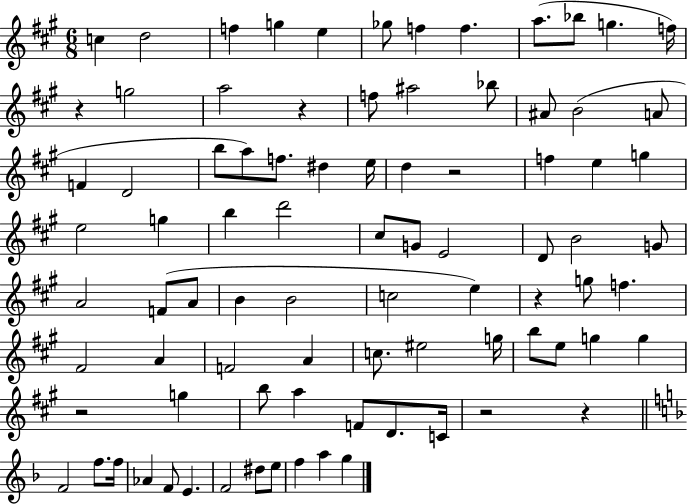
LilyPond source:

{
  \clef treble
  \numericTimeSignature
  \time 6/8
  \key a \major
  c''4 d''2 | f''4 g''4 e''4 | ges''8 f''4 f''4. | a''8.( bes''8 g''4. f''16) | \break r4 g''2 | a''2 r4 | f''8 ais''2 bes''8 | ais'8 b'2( a'8 | \break f'4 d'2 | b''8 a''8) f''8. dis''4 e''16 | d''4 r2 | f''4 e''4 g''4 | \break e''2 g''4 | b''4 d'''2 | cis''8 g'8 e'2 | d'8 b'2 g'8 | \break a'2 f'8( a'8 | b'4 b'2 | c''2 e''4) | r4 g''8 f''4. | \break fis'2 a'4 | f'2 a'4 | c''8. eis''2 g''16 | b''8 e''8 g''4 g''4 | \break r2 g''4 | b''8 a''4 f'8 d'8. c'16 | r2 r4 | \bar "||" \break \key f \major f'2 f''8. f''16 | aes'4 f'8 e'4. | f'2 dis''8 e''8 | f''4 a''4 g''4 | \break \bar "|."
}